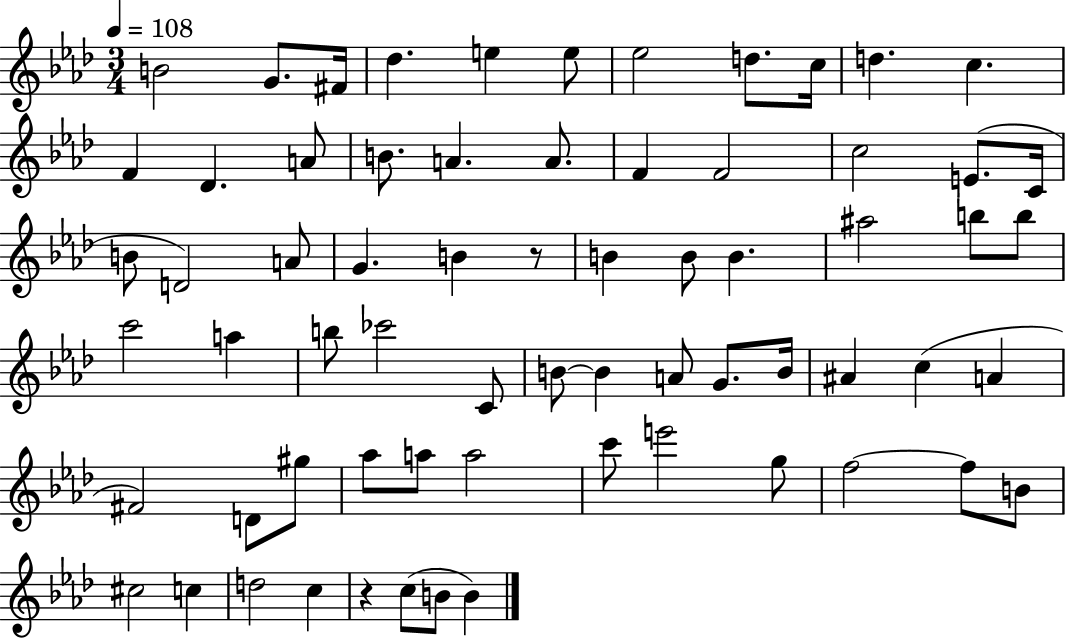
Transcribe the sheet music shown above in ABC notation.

X:1
T:
M:3/4
L:1/8
Q:1/4=108
K:Ab
=B4 G3/2 ^F/2 | d3 =e2 =e | e4 =d3/2 c/2 | =d3 c3 |
F2 D3 =A | =B3/2 =A3 =A3/2 | F2 F4 | c4 (=E3/2 C/2 |
=B =D4) =A | G3 =B2 z | =B2 =B =B3 | ^a4 =b =b |
c'4 =a2 | =b _c'4 =C | =B- =B2 =A G3/2 =B/2 | ^A2 (c2 =A2 |
^F4) =D ^g | a =a =a4 | c' =e'4 g | f4- f =B |
^c4 =c2 | =d4 c2 | z2 (c =B =B2) |]